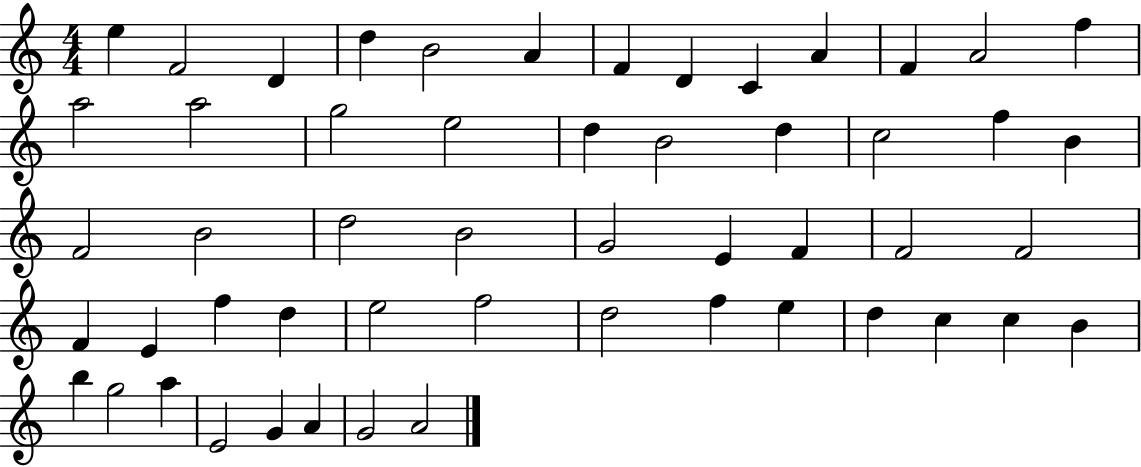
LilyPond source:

{
  \clef treble
  \numericTimeSignature
  \time 4/4
  \key c \major
  e''4 f'2 d'4 | d''4 b'2 a'4 | f'4 d'4 c'4 a'4 | f'4 a'2 f''4 | \break a''2 a''2 | g''2 e''2 | d''4 b'2 d''4 | c''2 f''4 b'4 | \break f'2 b'2 | d''2 b'2 | g'2 e'4 f'4 | f'2 f'2 | \break f'4 e'4 f''4 d''4 | e''2 f''2 | d''2 f''4 e''4 | d''4 c''4 c''4 b'4 | \break b''4 g''2 a''4 | e'2 g'4 a'4 | g'2 a'2 | \bar "|."
}